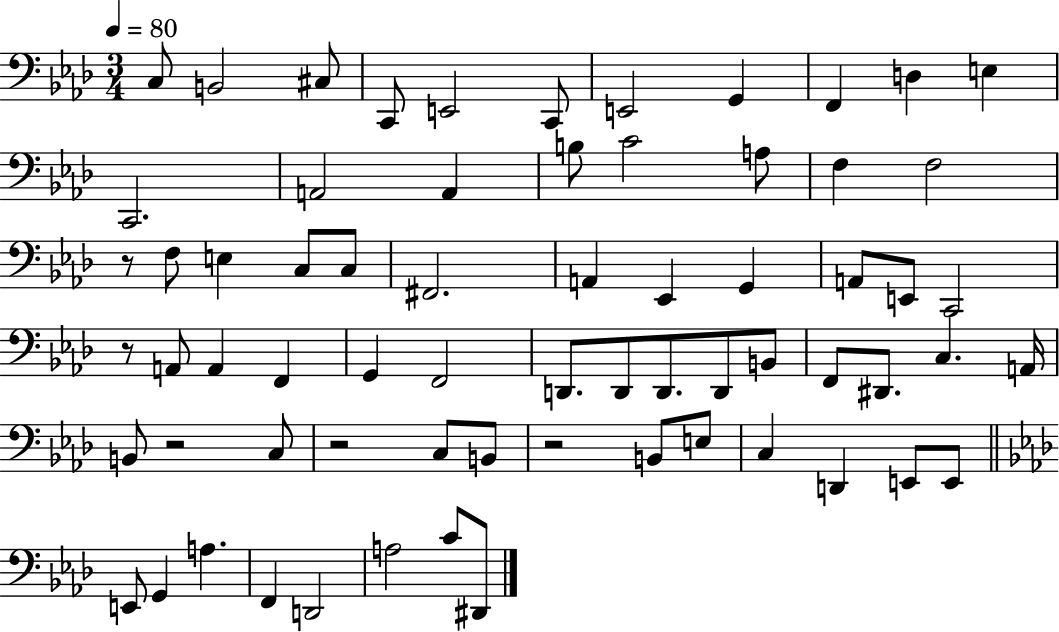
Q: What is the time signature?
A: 3/4